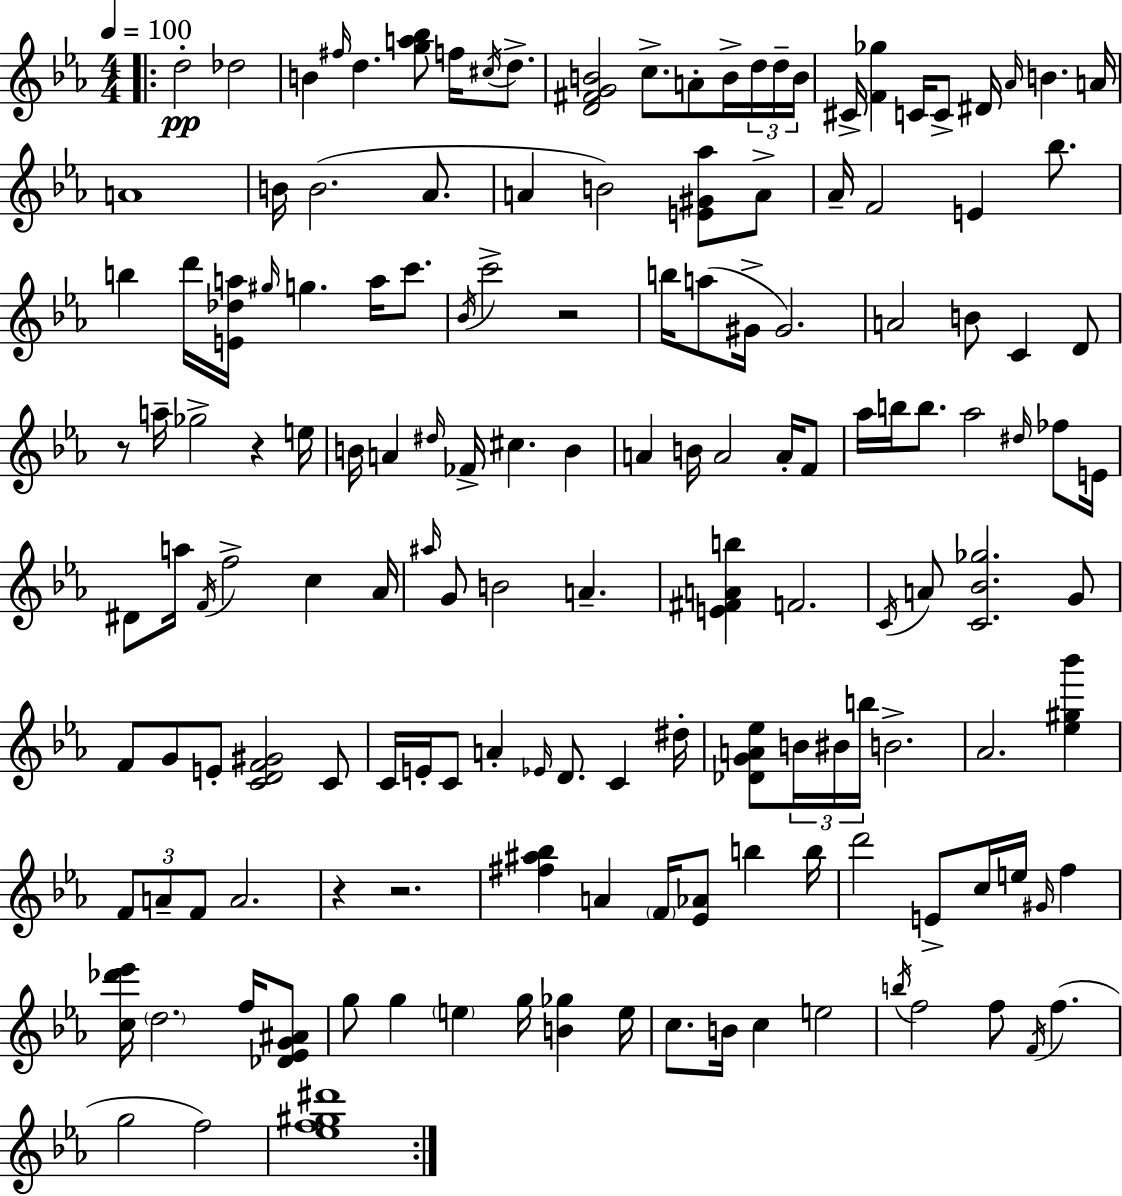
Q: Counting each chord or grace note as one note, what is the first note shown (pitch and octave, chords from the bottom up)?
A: D5